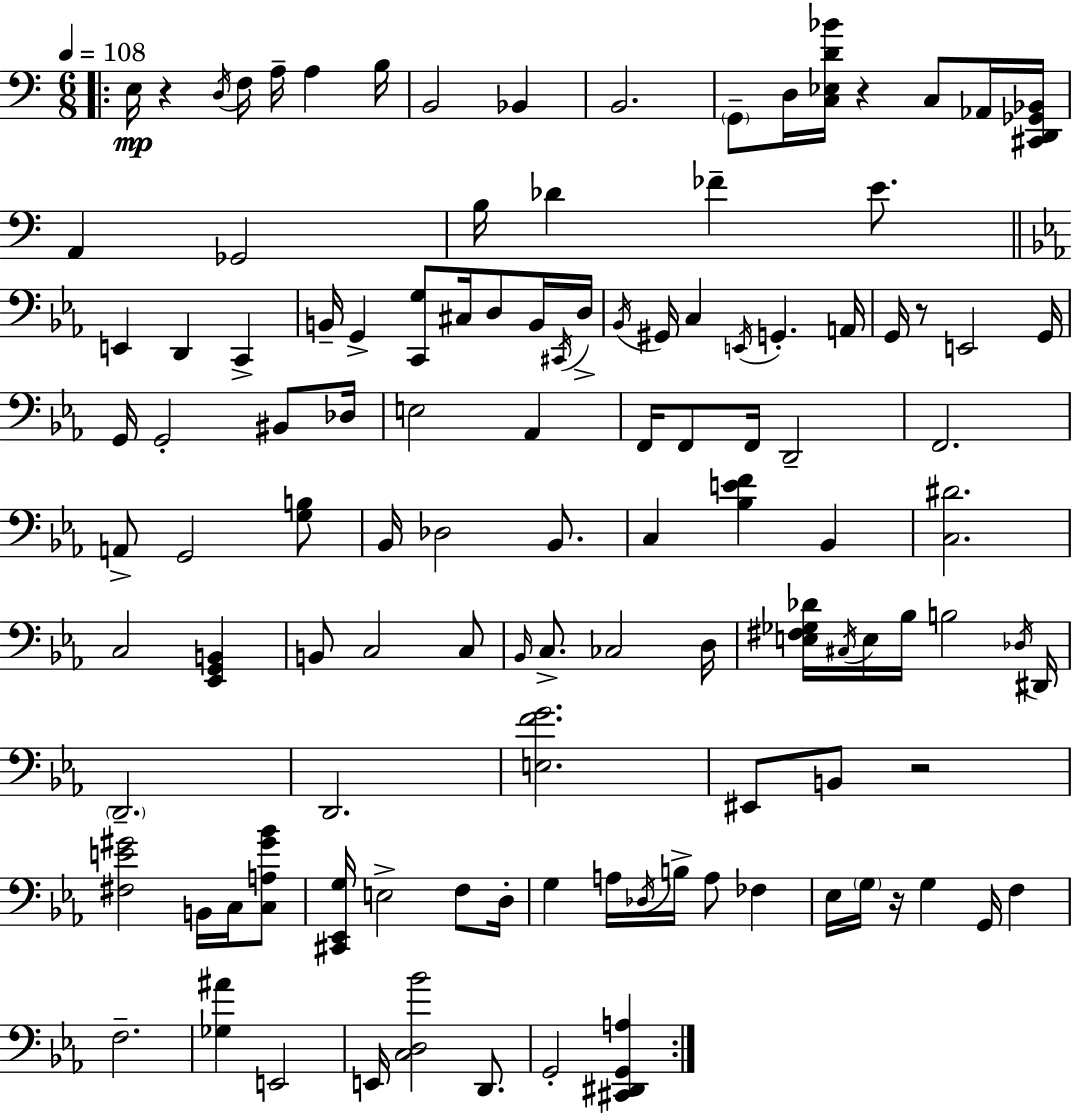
{
  \clef bass
  \numericTimeSignature
  \time 6/8
  \key a \minor
  \tempo 4 = 108
  \repeat volta 2 { \bar ".|:" e16\mp r4 \acciaccatura { d16 } f16 a16-- a4 b16 | b,2 bes,4 | b,2. | \parenthesize g,8-- d16 <c ees d' bes'>16 r4 c8 aes,16 <cis, d, ges, bes,>16 | \break a,4 ges,2 | b16 des'4 fes'4-- e'8. | \bar "||" \break \key ees \major e,4 d,4 c,4-> | b,16-- g,4-> <c, g>8 cis16 d8 b,16 \acciaccatura { cis,16 } d16-> | \acciaccatura { bes,16 } gis,16 c4 \acciaccatura { e,16 } g,4.-. a,16 | g,16 r8 e,2 g,16 | \break g,16 g,2-. bis,8 des16 | e2 aes,4 | f,16 f,8 f,16 d,2-- | f,2. | \break a,8-> g,2 <g b>8 | bes,16 des2 bes,8. | c4 <bes e' f'>4 bes,4 | <c dis'>2. | \break c2 <ees, g, b,>4 | b,8 c2 c8 | \grace { bes,16 } c8.-> ces2 d16 | <e fis ges des'>16 \acciaccatura { cis16 } e16 bes16 b2 \acciaccatura { des16 } dis,16 | \break \parenthesize d,2.-- | d,2. | <e f' g'>2. | eis,8 b,8 r2 | \break <fis e' gis'>2 b,16 c16 <c a gis' bes'>8 | <cis, ees, g>16 e2-> f8 d16-. | g4 a16 \acciaccatura { des16 } b16-> a8 fes4 | ees16 \parenthesize g16 r16 g4 g,16 f4 | \break f2.-- | <ges ais'>4 e,2 | e,16 <c d bes'>2 d,8. | g,2-. <cis, dis, g, a>4 | \break }
}